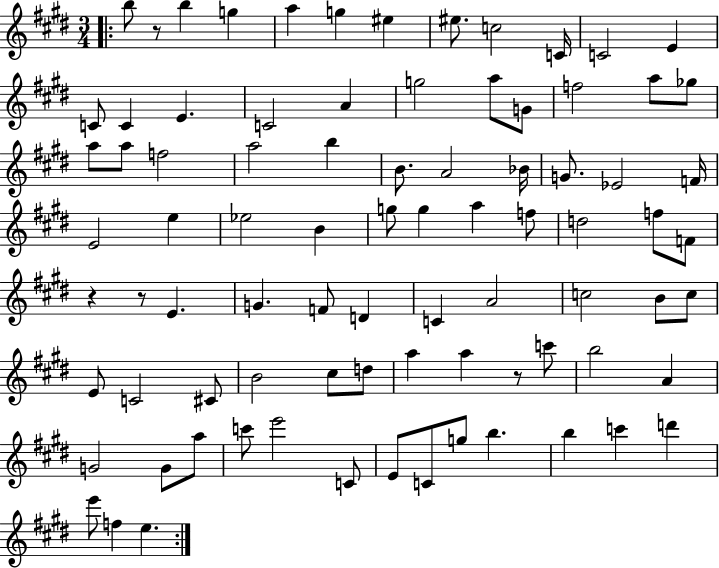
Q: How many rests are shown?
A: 4